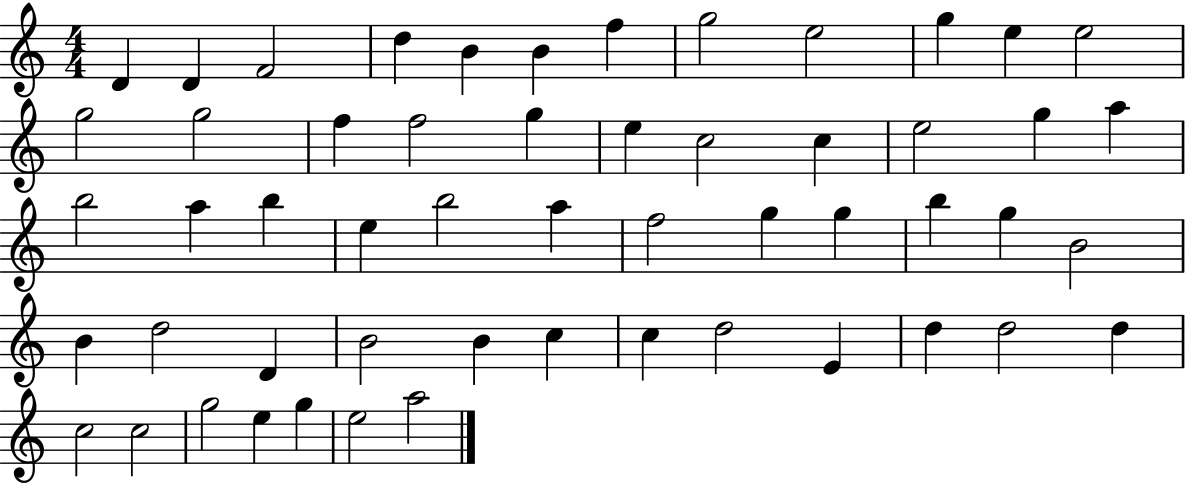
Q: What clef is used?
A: treble